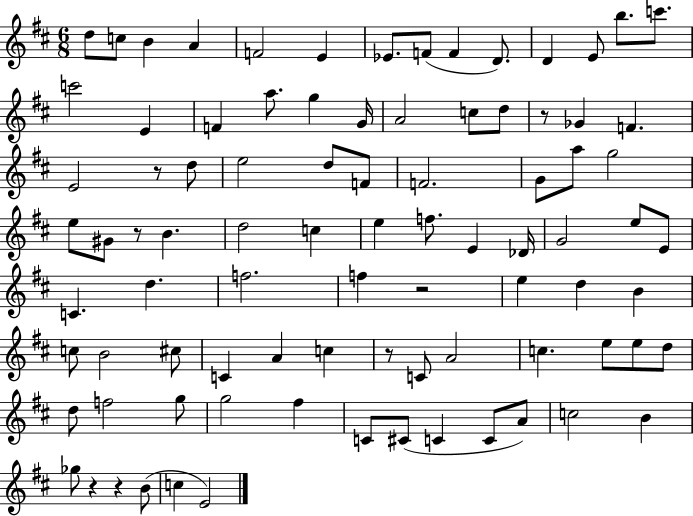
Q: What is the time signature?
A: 6/8